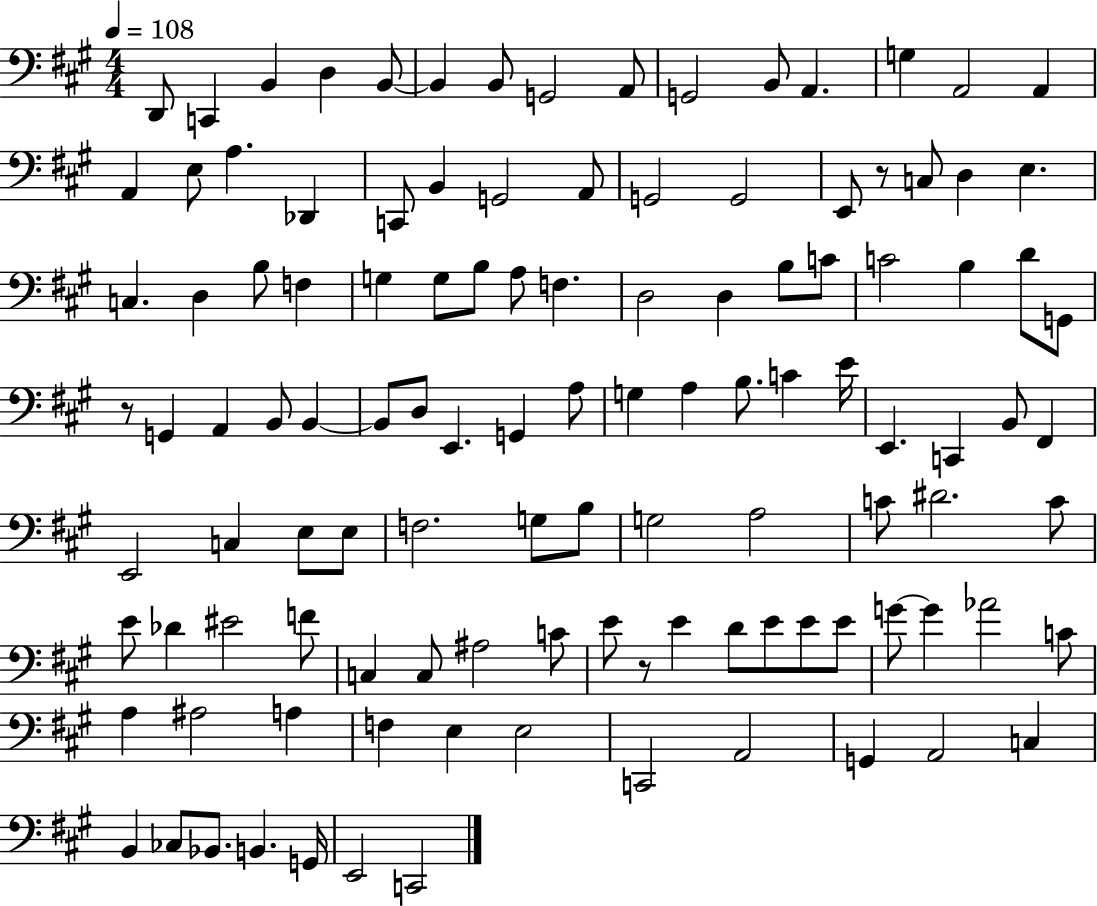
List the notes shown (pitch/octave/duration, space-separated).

D2/e C2/q B2/q D3/q B2/e B2/q B2/e G2/h A2/e G2/h B2/e A2/q. G3/q A2/h A2/q A2/q E3/e A3/q. Db2/q C2/e B2/q G2/h A2/e G2/h G2/h E2/e R/e C3/e D3/q E3/q. C3/q. D3/q B3/e F3/q G3/q G3/e B3/e A3/e F3/q. D3/h D3/q B3/e C4/e C4/h B3/q D4/e G2/e R/e G2/q A2/q B2/e B2/q B2/e D3/e E2/q. G2/q A3/e G3/q A3/q B3/e. C4/q E4/s E2/q. C2/q B2/e F#2/q E2/h C3/q E3/e E3/e F3/h. G3/e B3/e G3/h A3/h C4/e D#4/h. C4/e E4/e Db4/q E#4/h F4/e C3/q C3/e A#3/h C4/e E4/e R/e E4/q D4/e E4/e E4/e E4/e G4/e G4/q Ab4/h C4/e A3/q A#3/h A3/q F3/q E3/q E3/h C2/h A2/h G2/q A2/h C3/q B2/q Cb3/e Bb2/e. B2/q. G2/s E2/h C2/h